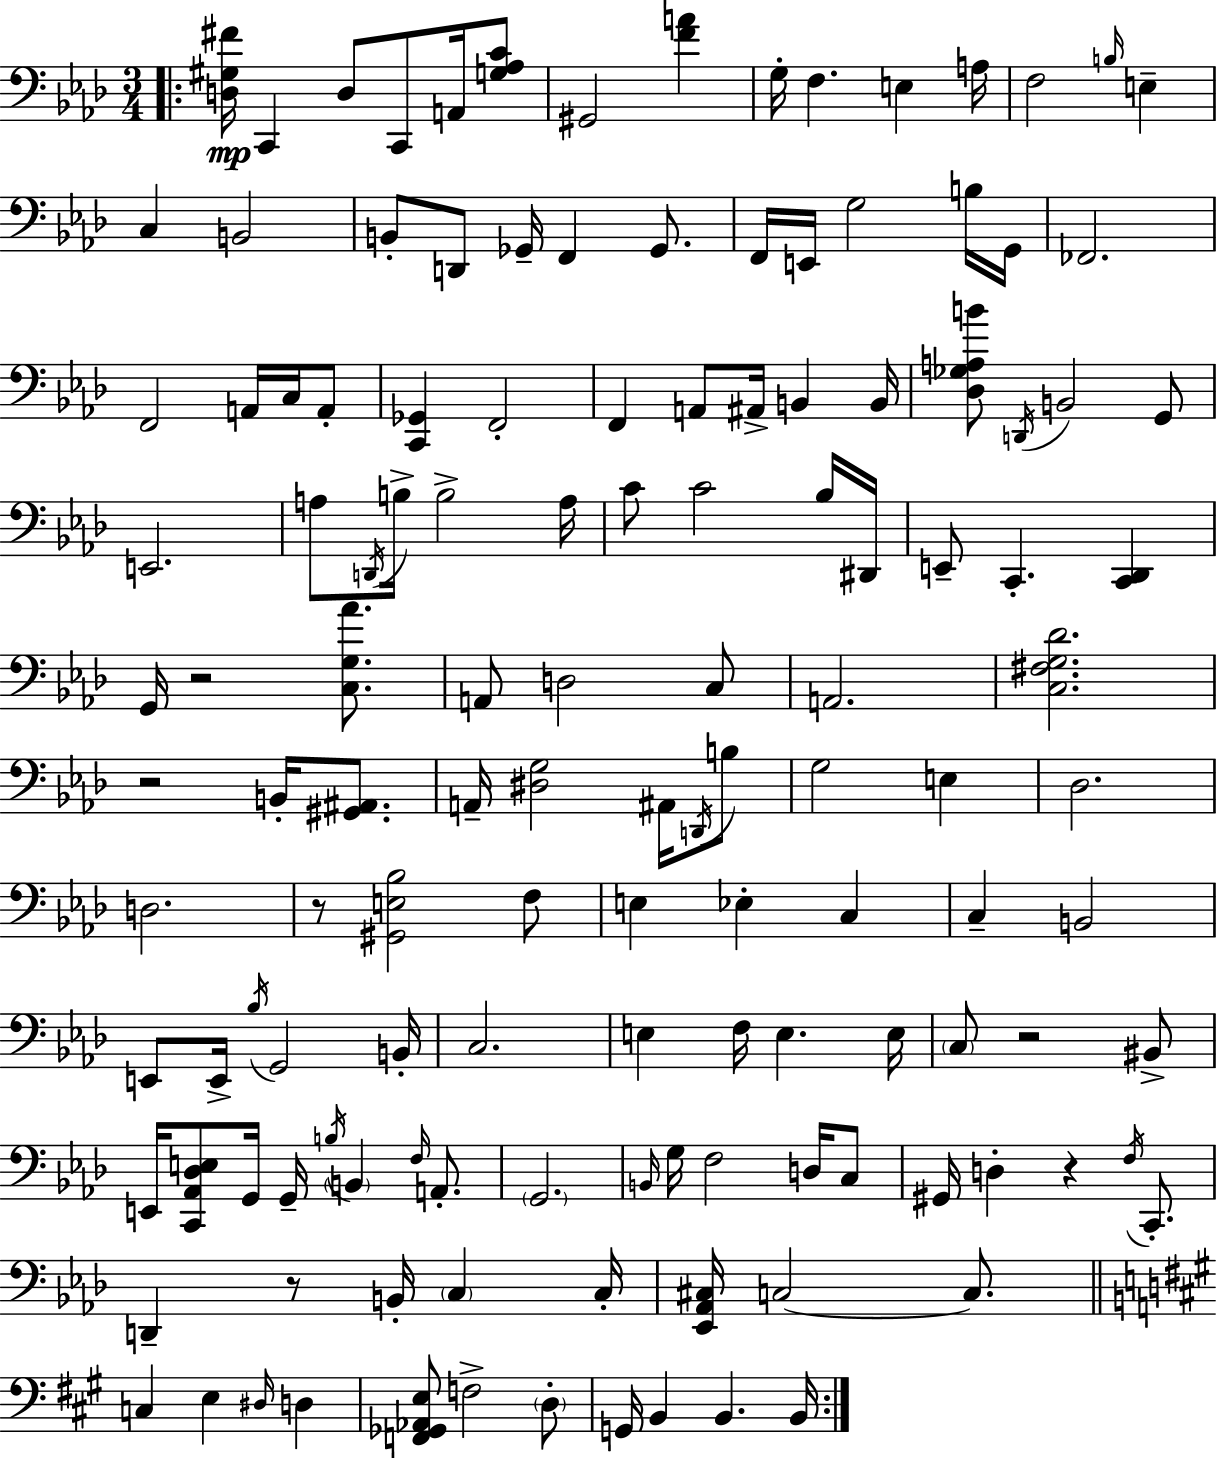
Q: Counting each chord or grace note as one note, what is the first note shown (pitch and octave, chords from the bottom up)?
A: [D3,G#3,F#4]